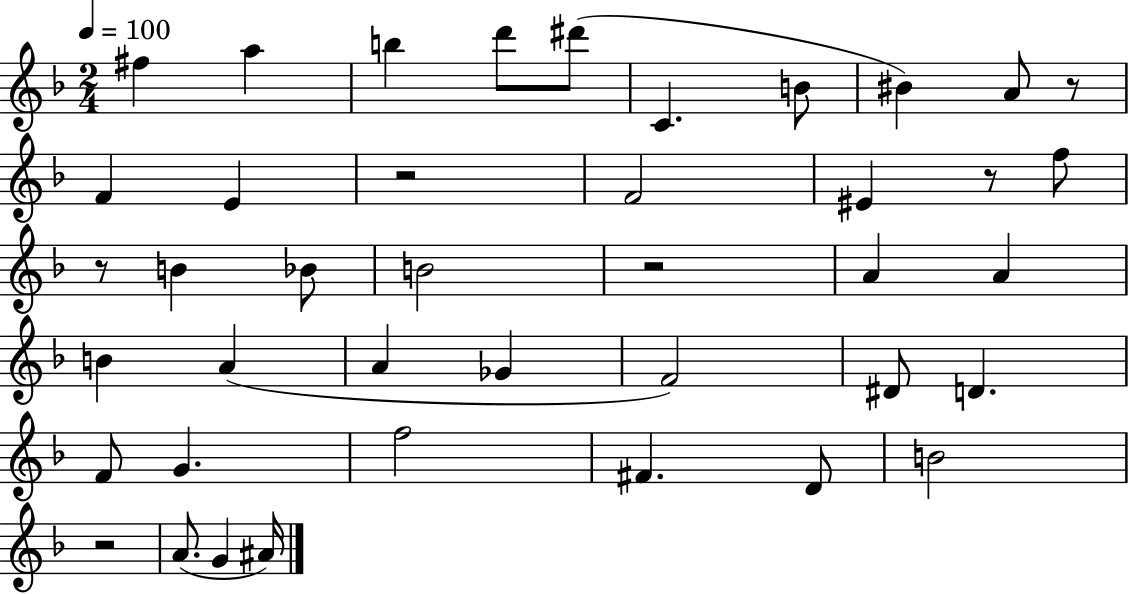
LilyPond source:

{
  \clef treble
  \numericTimeSignature
  \time 2/4
  \key f \major
  \tempo 4 = 100
  fis''4 a''4 | b''4 d'''8 dis'''8( | c'4. b'8 | bis'4) a'8 r8 | \break f'4 e'4 | r2 | f'2 | eis'4 r8 f''8 | \break r8 b'4 bes'8 | b'2 | r2 | a'4 a'4 | \break b'4 a'4( | a'4 ges'4 | f'2) | dis'8 d'4. | \break f'8 g'4. | f''2 | fis'4. d'8 | b'2 | \break r2 | a'8.( g'4 ais'16) | \bar "|."
}